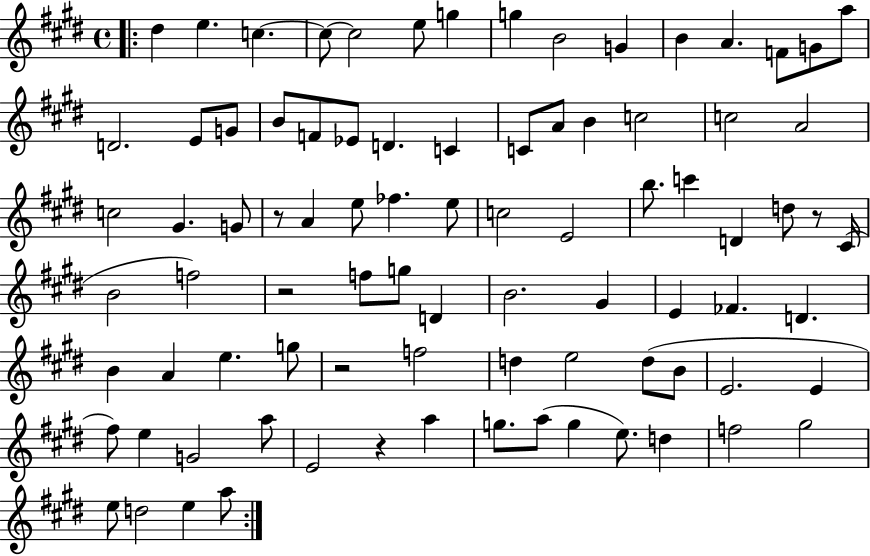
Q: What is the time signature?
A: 4/4